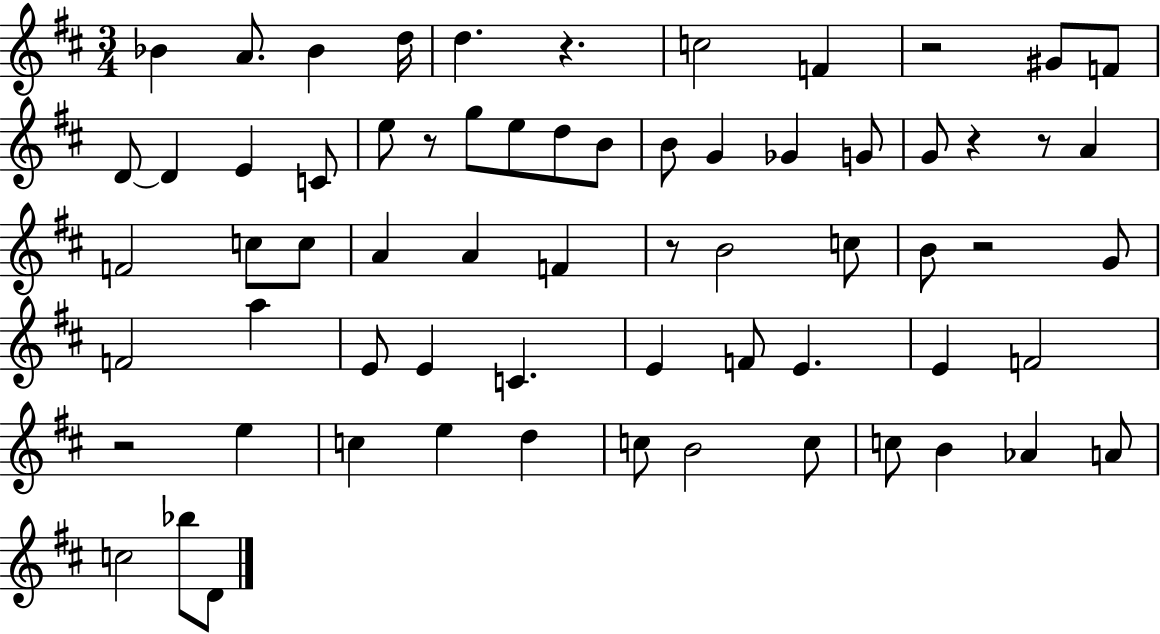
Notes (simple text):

Bb4/q A4/e. Bb4/q D5/s D5/q. R/q. C5/h F4/q R/h G#4/e F4/e D4/e D4/q E4/q C4/e E5/e R/e G5/e E5/e D5/e B4/e B4/e G4/q Gb4/q G4/e G4/e R/q R/e A4/q F4/h C5/e C5/e A4/q A4/q F4/q R/e B4/h C5/e B4/e R/h G4/e F4/h A5/q E4/e E4/q C4/q. E4/q F4/e E4/q. E4/q F4/h R/h E5/q C5/q E5/q D5/q C5/e B4/h C5/e C5/e B4/q Ab4/q A4/e C5/h Bb5/e D4/e